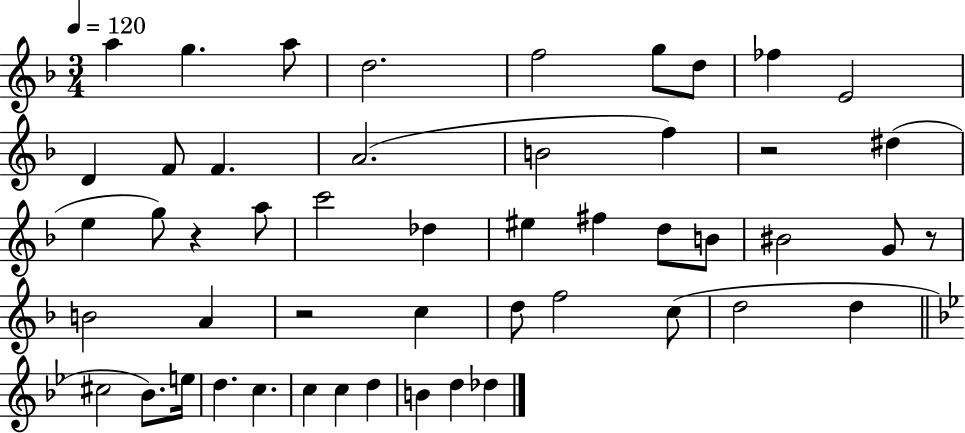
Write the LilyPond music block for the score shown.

{
  \clef treble
  \numericTimeSignature
  \time 3/4
  \key f \major
  \tempo 4 = 120
  a''4 g''4. a''8 | d''2. | f''2 g''8 d''8 | fes''4 e'2 | \break d'4 f'8 f'4. | a'2.( | b'2 f''4) | r2 dis''4( | \break e''4 g''8) r4 a''8 | c'''2 des''4 | eis''4 fis''4 d''8 b'8 | bis'2 g'8 r8 | \break b'2 a'4 | r2 c''4 | d''8 f''2 c''8( | d''2 d''4 | \break \bar "||" \break \key bes \major cis''2 bes'8.) e''16 | d''4. c''4. | c''4 c''4 d''4 | b'4 d''4 des''4 | \break \bar "|."
}